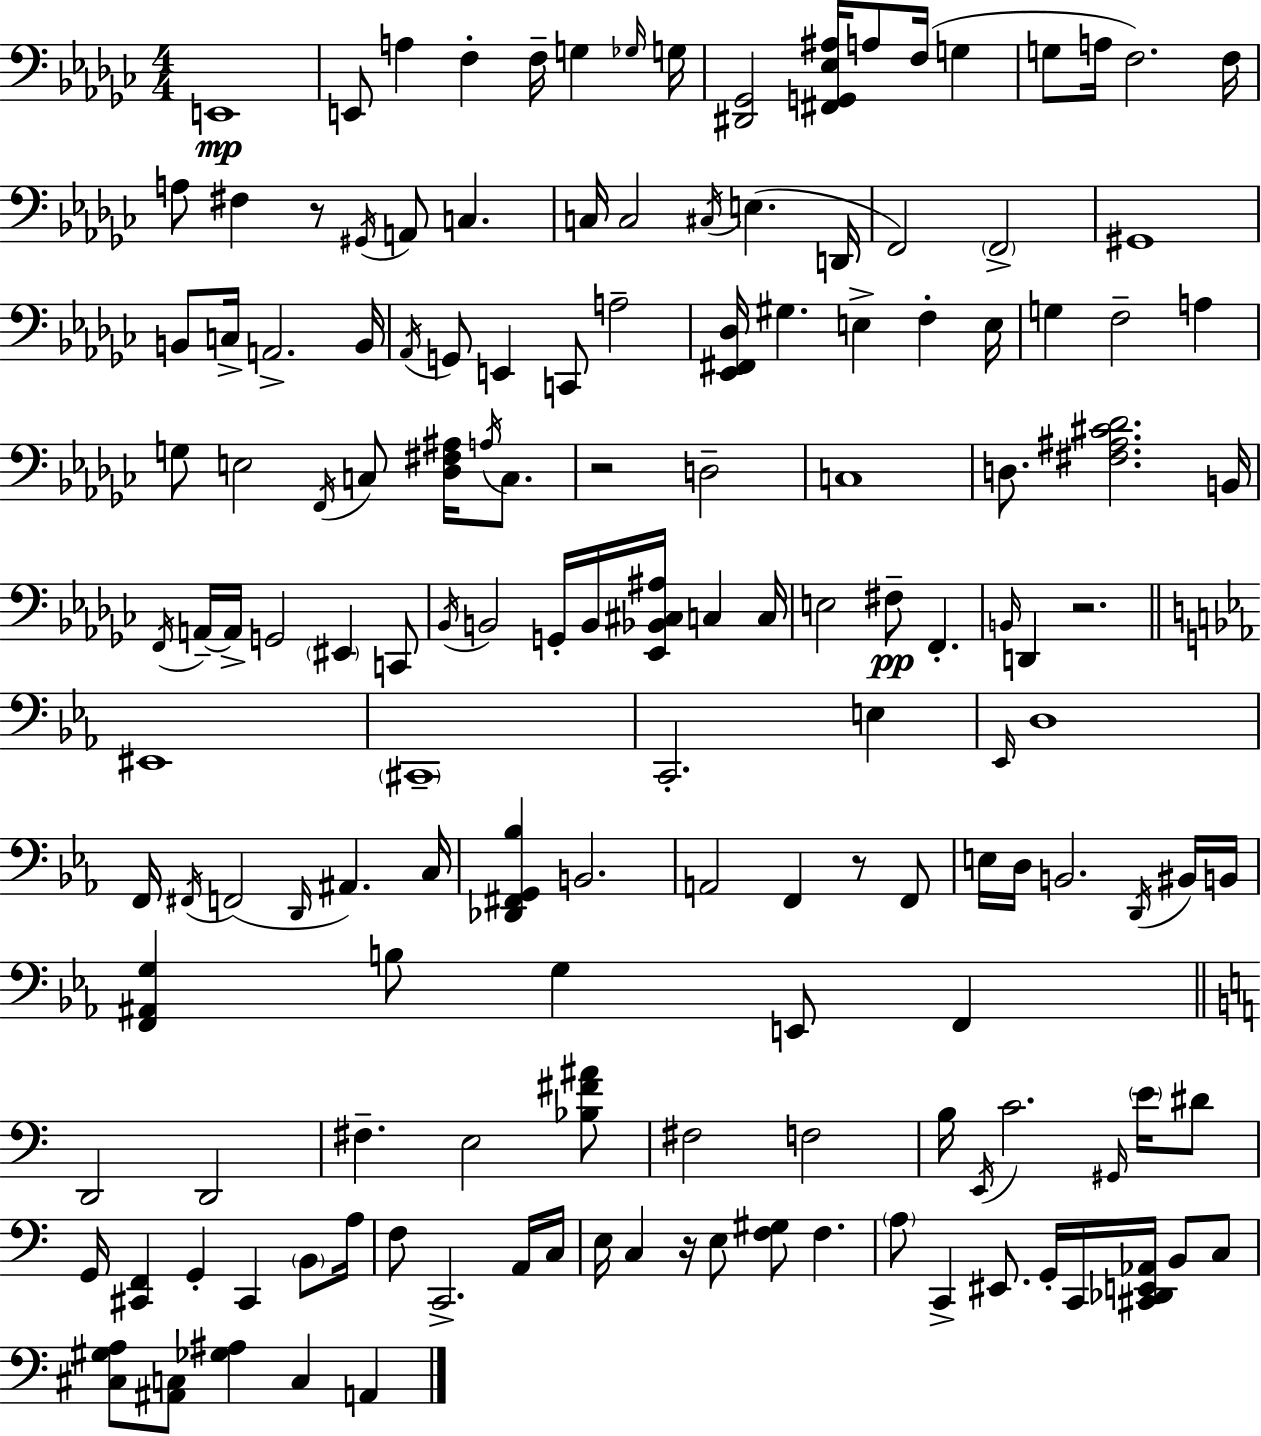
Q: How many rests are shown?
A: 5